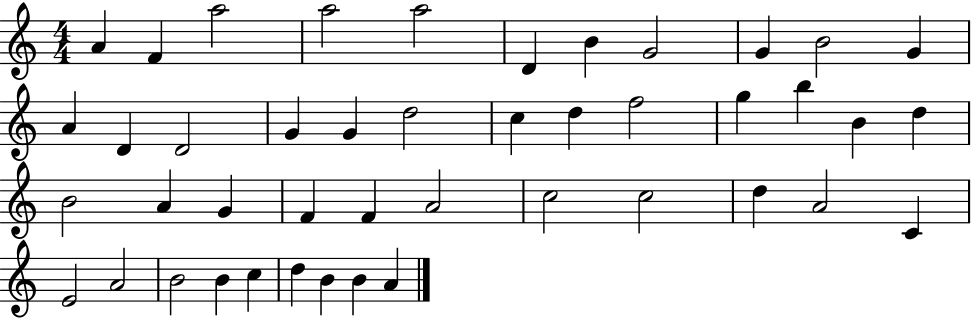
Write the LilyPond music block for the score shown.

{
  \clef treble
  \numericTimeSignature
  \time 4/4
  \key c \major
  a'4 f'4 a''2 | a''2 a''2 | d'4 b'4 g'2 | g'4 b'2 g'4 | \break a'4 d'4 d'2 | g'4 g'4 d''2 | c''4 d''4 f''2 | g''4 b''4 b'4 d''4 | \break b'2 a'4 g'4 | f'4 f'4 a'2 | c''2 c''2 | d''4 a'2 c'4 | \break e'2 a'2 | b'2 b'4 c''4 | d''4 b'4 b'4 a'4 | \bar "|."
}